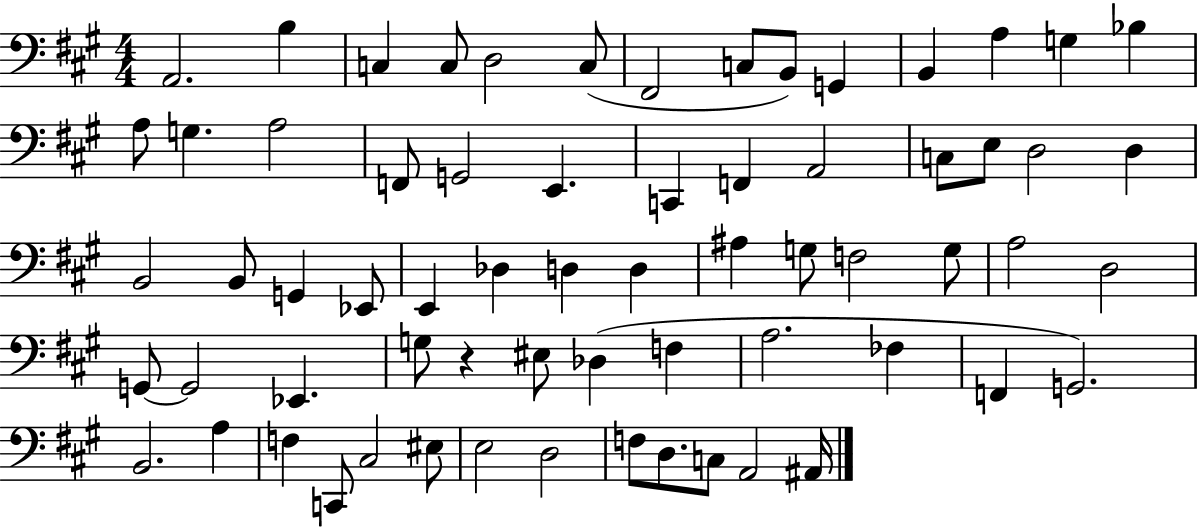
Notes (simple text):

A2/h. B3/q C3/q C3/e D3/h C3/e F#2/h C3/e B2/e G2/q B2/q A3/q G3/q Bb3/q A3/e G3/q. A3/h F2/e G2/h E2/q. C2/q F2/q A2/h C3/e E3/e D3/h D3/q B2/h B2/e G2/q Eb2/e E2/q Db3/q D3/q D3/q A#3/q G3/e F3/h G3/e A3/h D3/h G2/e G2/h Eb2/q. G3/e R/q E#3/e Db3/q F3/q A3/h. Fb3/q F2/q G2/h. B2/h. A3/q F3/q C2/e C#3/h E#3/e E3/h D3/h F3/e D3/e. C3/e A2/h A#2/s